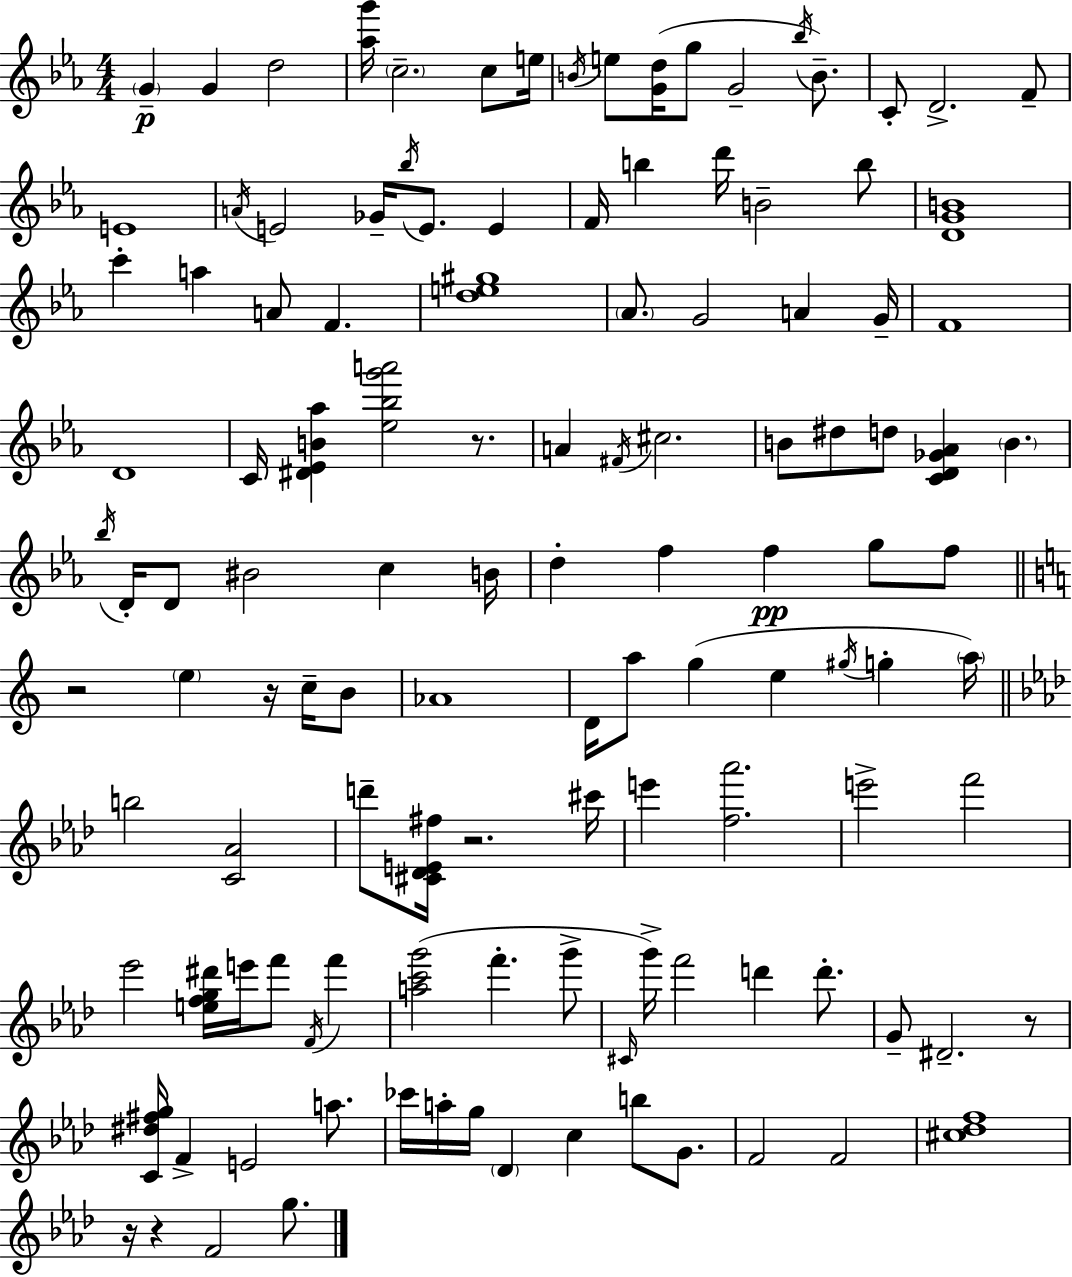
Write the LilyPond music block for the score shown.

{
  \clef treble
  \numericTimeSignature
  \time 4/4
  \key ees \major
  \parenthesize g'4--\p g'4 d''2 | <aes'' g'''>16 \parenthesize c''2.-- c''8 e''16 | \acciaccatura { b'16 } e''8 <g' d''>16( g''8 g'2-- \acciaccatura { bes''16 } b'8.--) | c'8-. d'2.-> f'8-- | \break e'1 | \acciaccatura { a'16 } e'2 ges'16-- \acciaccatura { bes''16 } e'8. e'4 | f'16 b''4 d'''16 b'2-- b''8 | <d' g' b'>1 | \break c'''4-. a''4 a'8 f'4. | <d'' e'' gis''>1 | \parenthesize aes'8. g'2 a'4 g'16-- | f'1 | \break d'1 | c'16 <dis' ees' b' aes''>4 <ees'' bes'' g''' a'''>2 r8. | a'4 \acciaccatura { fis'16 } cis''2. | b'8 dis''8 d''8 <c' d' ges' aes'>4 \parenthesize b'4. | \break \acciaccatura { bes''16 } d'16-. d'8 bis'2 c''4 b'16 | d''4-. f''4 f''4\pp g''8 f''8 | \bar "||" \break \key c \major r2 \parenthesize e''4 r16 c''16-- b'8 | aes'1 | d'16 a''8 g''4( e''4 \acciaccatura { gis''16 } g''4-. \parenthesize a''16) | \bar "||" \break \key aes \major b''2 <c' aes'>2 | d'''8-- <cis' des' e' fis''>16 r2. cis'''16 | e'''4 <f'' aes'''>2. | e'''2-> f'''2 | \break ees'''2 <e'' f'' g'' dis'''>16 e'''16 f'''8 \acciaccatura { f'16 } f'''4 | <a'' c''' g'''>2( f'''4.-. g'''8-> | \grace { cis'16 } g'''16->) f'''2 d'''4 d'''8.-. | g'8-- dis'2.-- r8 | \break <c' dis'' fis'' g''>16 f'4-> e'2 a''8. | ces'''16 a''16-. g''16 \parenthesize des'4 c''4 b''8 g'8. | f'2 f'2 | <cis'' des'' f''>1 | \break r16 r4 f'2 g''8. | \bar "|."
}